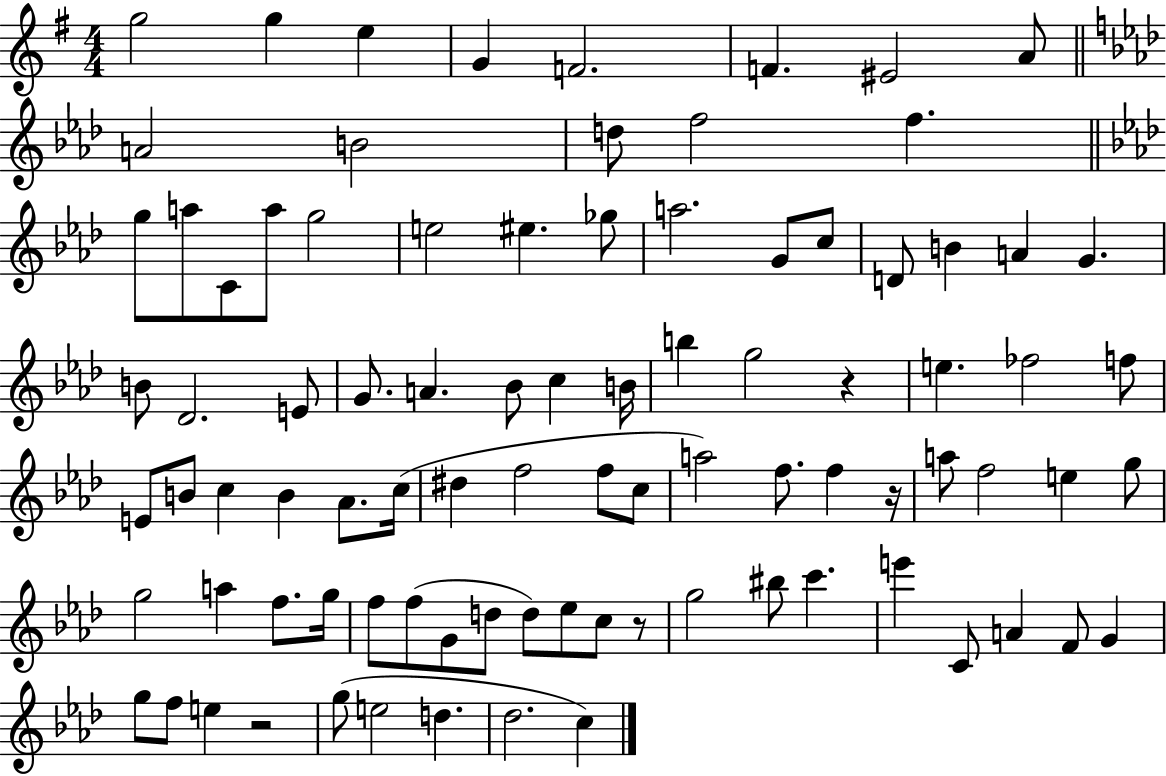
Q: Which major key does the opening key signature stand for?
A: G major